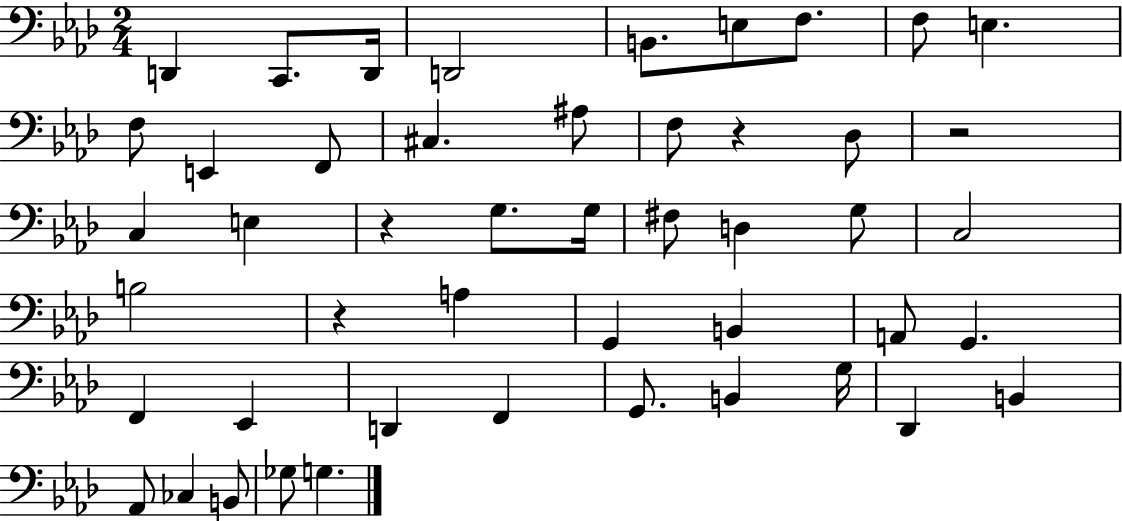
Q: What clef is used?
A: bass